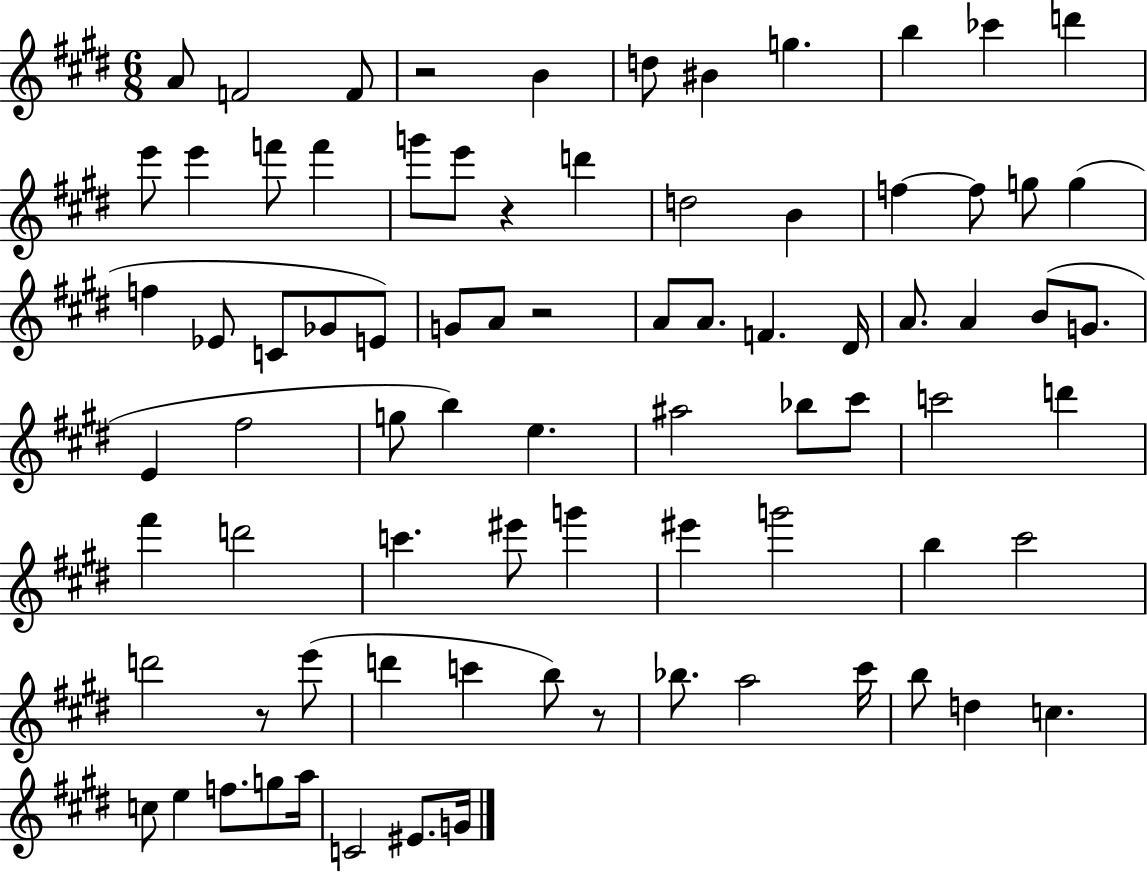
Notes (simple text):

A4/e F4/h F4/e R/h B4/q D5/e B#4/q G5/q. B5/q Cb6/q D6/q E6/e E6/q F6/e F6/q G6/e E6/e R/q D6/q D5/h B4/q F5/q F5/e G5/e G5/q F5/q Eb4/e C4/e Gb4/e E4/e G4/e A4/e R/h A4/e A4/e. F4/q. D#4/s A4/e. A4/q B4/e G4/e. E4/q F#5/h G5/e B5/q E5/q. A#5/h Bb5/e C#6/e C6/h D6/q F#6/q D6/h C6/q. E#6/e G6/q E#6/q G6/h B5/q C#6/h D6/h R/e E6/e D6/q C6/q B5/e R/e Bb5/e. A5/h C#6/s B5/e D5/q C5/q. C5/e E5/q F5/e. G5/e A5/s C4/h E#4/e. G4/s